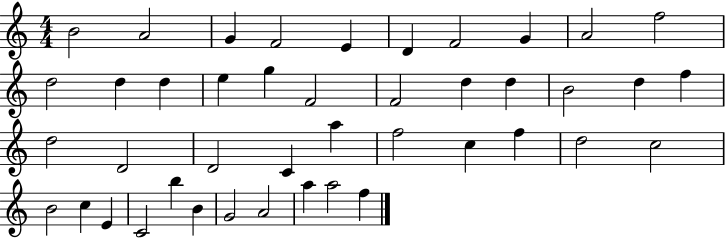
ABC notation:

X:1
T:
M:4/4
L:1/8
K:C
B4 A4 | G2 F4 E2 | D2 F4 G2 | A4 f4 |
d4 d2 d2 | e2 g2 F4 | F4 d2 d2 | B4 d2 f2 |
d4 D4 | D4 C2 a2 | f4 c2 f2 | d4 c4 |
B4 c2 E2 | C4 b2 B2 | G4 A4 | a2 a4 f2 |]